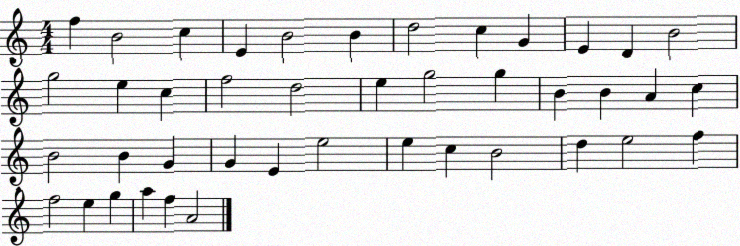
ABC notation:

X:1
T:
M:4/4
L:1/8
K:C
f2 B4 c2 | E2 B4 B2 | d4 c2 G2 | E2 D2 B4 |
g4 e2 c2 | f4 d4 | e2 g4 g2 | B2 B2 A2 c2 |
B4 B2 G2 | G2 E2 e4 | e2 c2 B4 | d2 e4 f2 |
f4 e2 g2 | a2 f2 A4 |]